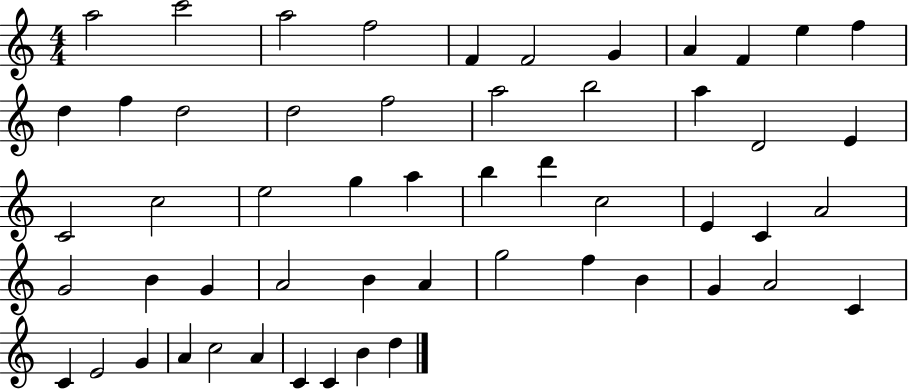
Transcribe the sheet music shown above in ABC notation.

X:1
T:
M:4/4
L:1/8
K:C
a4 c'4 | a4 f4 | F2 F4 G2 | A2 F2 e2 f2 |
d2 f2 d4 | d4 f4 | a4 b4 | a2 D4 E2 |
C4 c4 | e4 g2 a2 | b2 d'2 c4 | E2 C2 A4 |
G4 B2 G2 | A4 B2 A2 | g4 f2 B2 | G2 A4 C2 |
C2 E4 G2 | A2 c4 A2 | C2 C2 B2 d2 |]